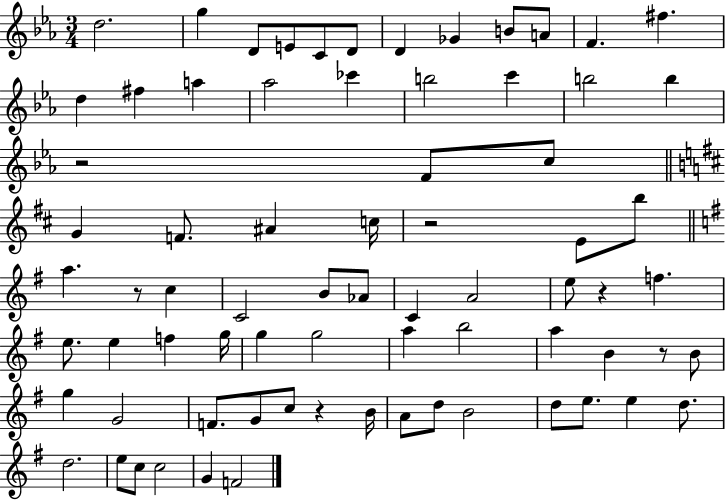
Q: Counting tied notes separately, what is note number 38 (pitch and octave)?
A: F5